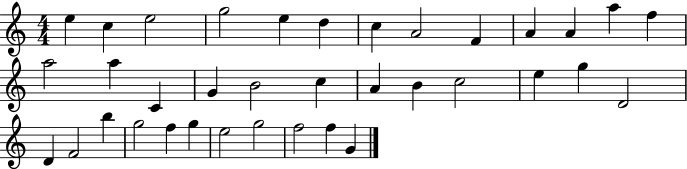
E5/q C5/q E5/h G5/h E5/q D5/q C5/q A4/h F4/q A4/q A4/q A5/q F5/q A5/h A5/q C4/q G4/q B4/h C5/q A4/q B4/q C5/h E5/q G5/q D4/h D4/q F4/h B5/q G5/h F5/q G5/q E5/h G5/h F5/h F5/q G4/q